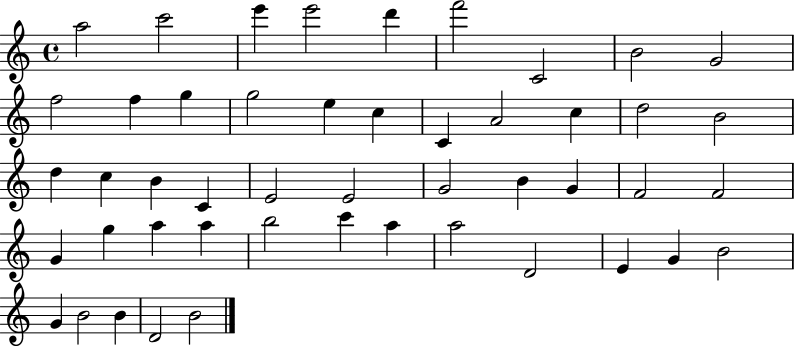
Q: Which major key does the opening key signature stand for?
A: C major